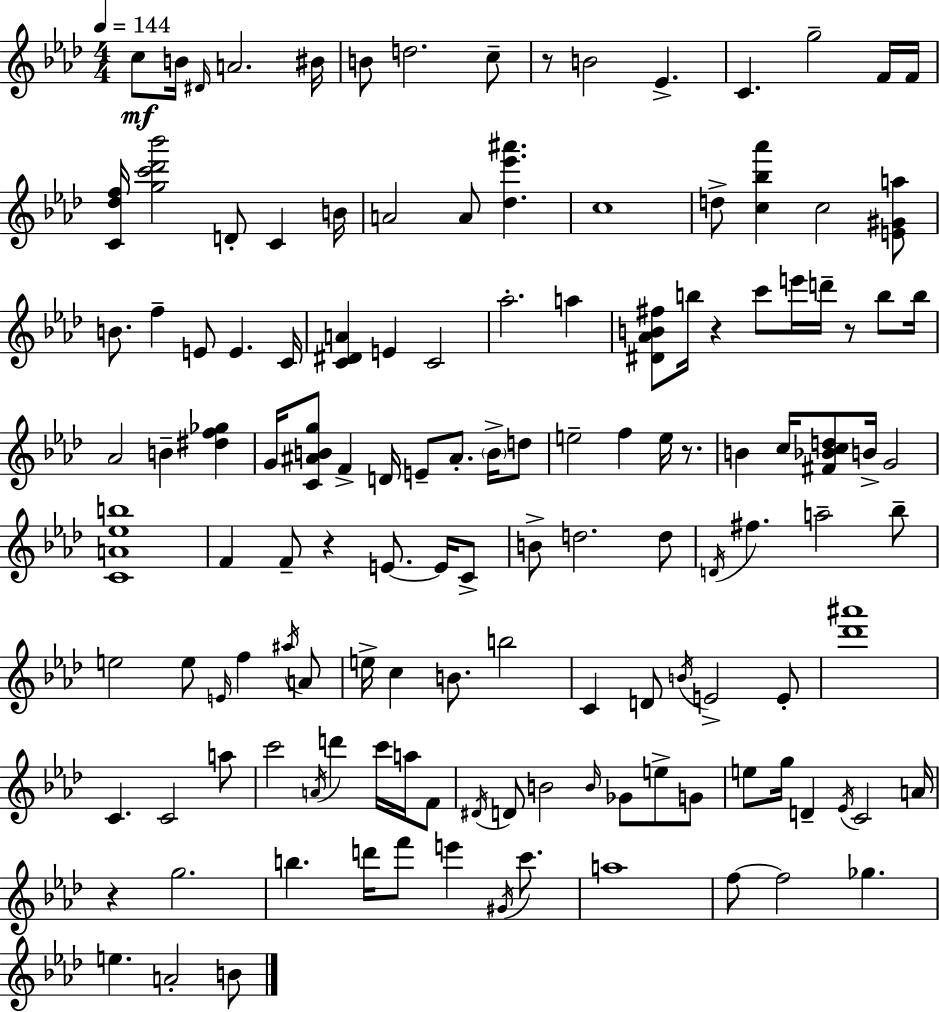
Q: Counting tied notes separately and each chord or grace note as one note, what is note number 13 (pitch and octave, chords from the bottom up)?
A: F4